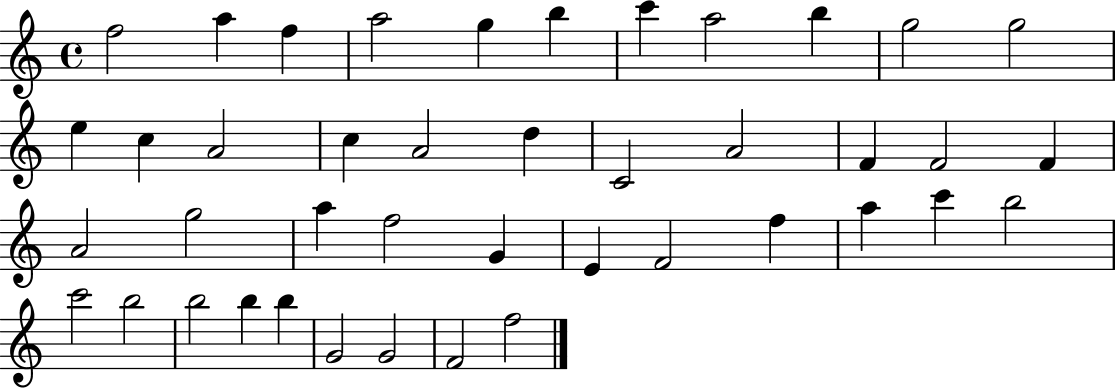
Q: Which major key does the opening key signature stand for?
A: C major